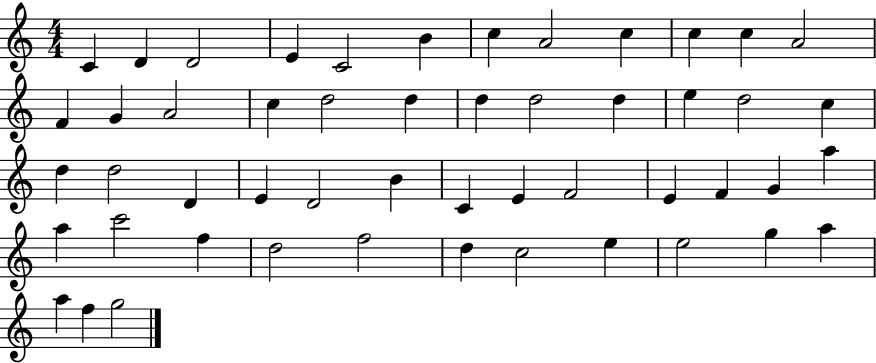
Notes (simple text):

C4/q D4/q D4/h E4/q C4/h B4/q C5/q A4/h C5/q C5/q C5/q A4/h F4/q G4/q A4/h C5/q D5/h D5/q D5/q D5/h D5/q E5/q D5/h C5/q D5/q D5/h D4/q E4/q D4/h B4/q C4/q E4/q F4/h E4/q F4/q G4/q A5/q A5/q C6/h F5/q D5/h F5/h D5/q C5/h E5/q E5/h G5/q A5/q A5/q F5/q G5/h